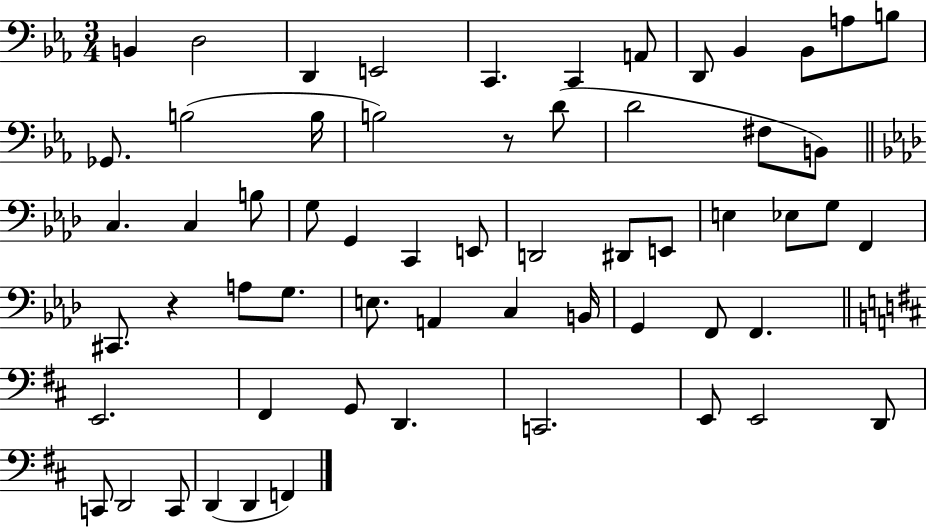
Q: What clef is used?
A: bass